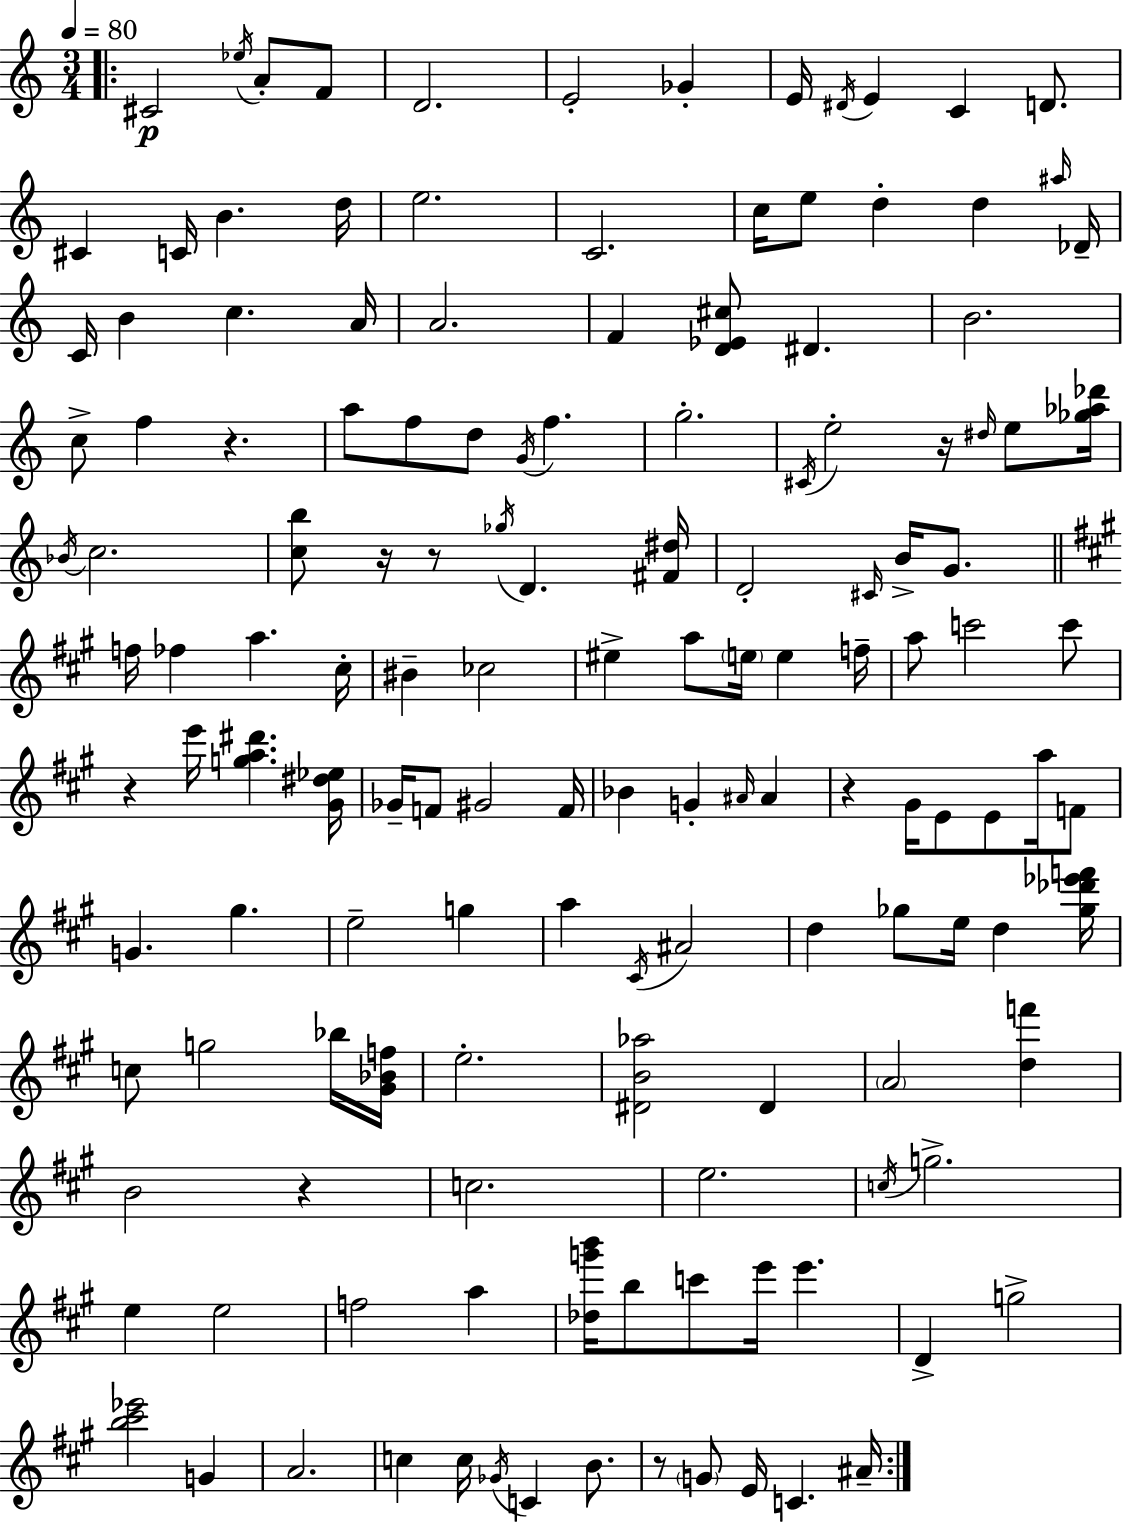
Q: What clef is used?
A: treble